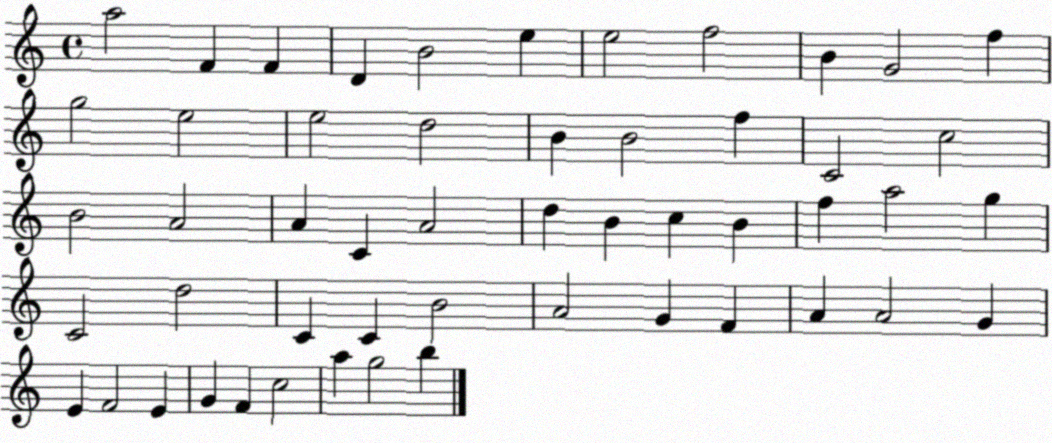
X:1
T:
M:C
L:1/8
K:C
a4 F2 F2 | D2 B4 e2 | e4 f4 | B2 G4 f2 |
g4 e4 | e4 d4 | B2 B4 f2 | C4 c4 |
B4 A4 | A2 C2 A4 | d2 B2 c2 B2 | f2 a4 g2 |
C4 d4 | C2 C2 B4 | A4 G2 F2 | A2 A4 G2 |
E2 F4 E2 | G2 F2 c4 | a2 g4 b2 |]